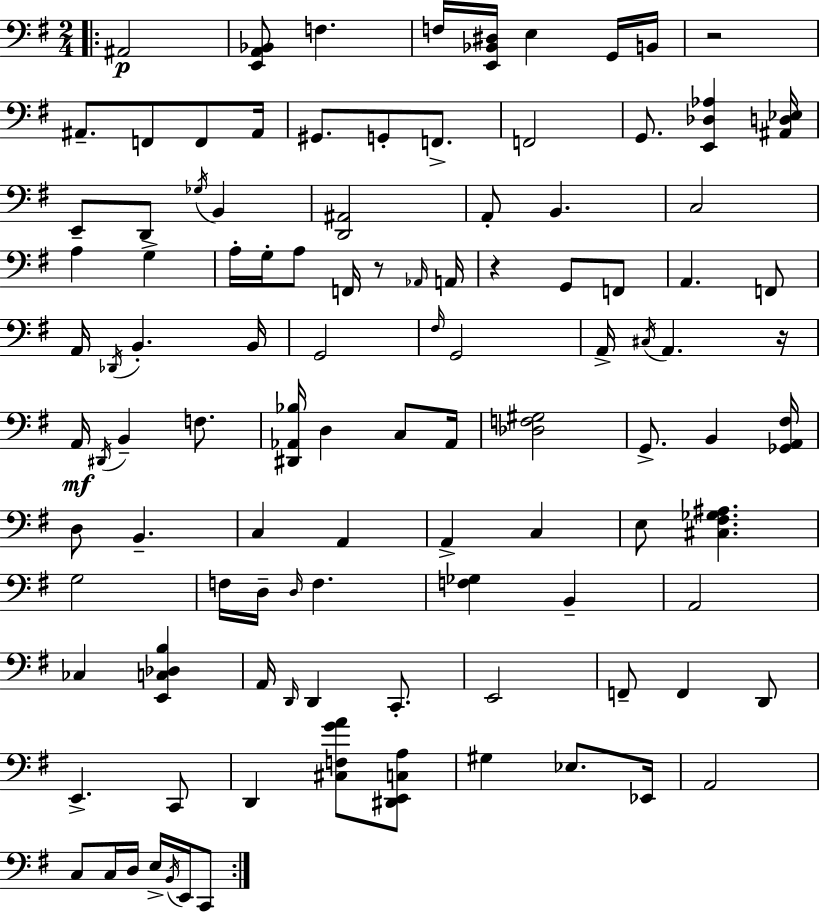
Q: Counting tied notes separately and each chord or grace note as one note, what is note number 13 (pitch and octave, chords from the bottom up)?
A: G#2